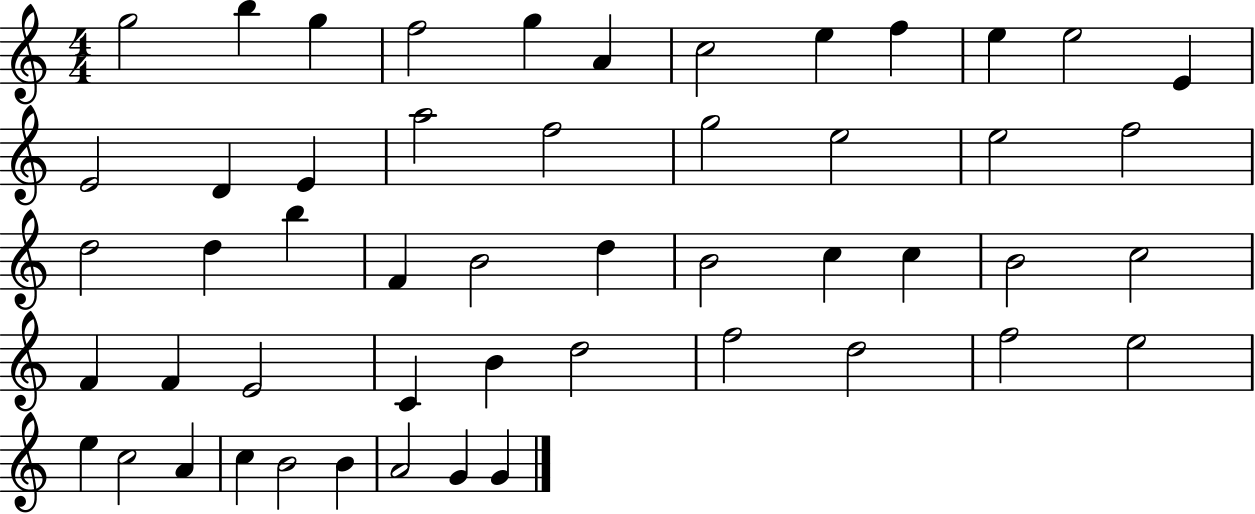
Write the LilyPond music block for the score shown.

{
  \clef treble
  \numericTimeSignature
  \time 4/4
  \key c \major
  g''2 b''4 g''4 | f''2 g''4 a'4 | c''2 e''4 f''4 | e''4 e''2 e'4 | \break e'2 d'4 e'4 | a''2 f''2 | g''2 e''2 | e''2 f''2 | \break d''2 d''4 b''4 | f'4 b'2 d''4 | b'2 c''4 c''4 | b'2 c''2 | \break f'4 f'4 e'2 | c'4 b'4 d''2 | f''2 d''2 | f''2 e''2 | \break e''4 c''2 a'4 | c''4 b'2 b'4 | a'2 g'4 g'4 | \bar "|."
}